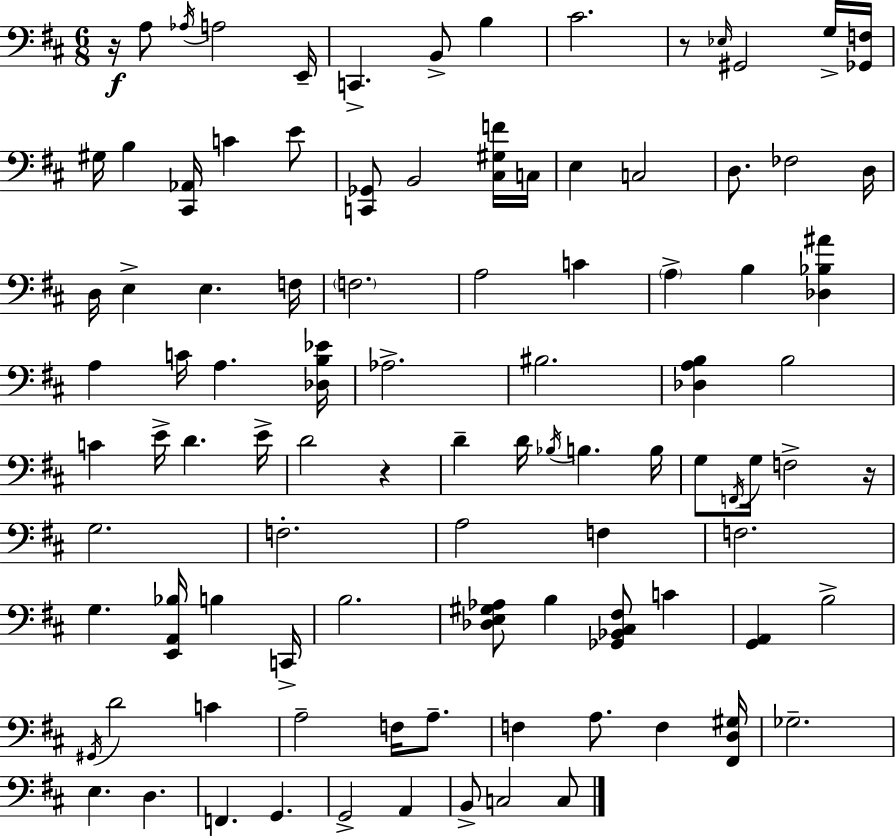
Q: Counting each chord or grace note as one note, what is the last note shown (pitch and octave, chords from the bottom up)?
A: C3